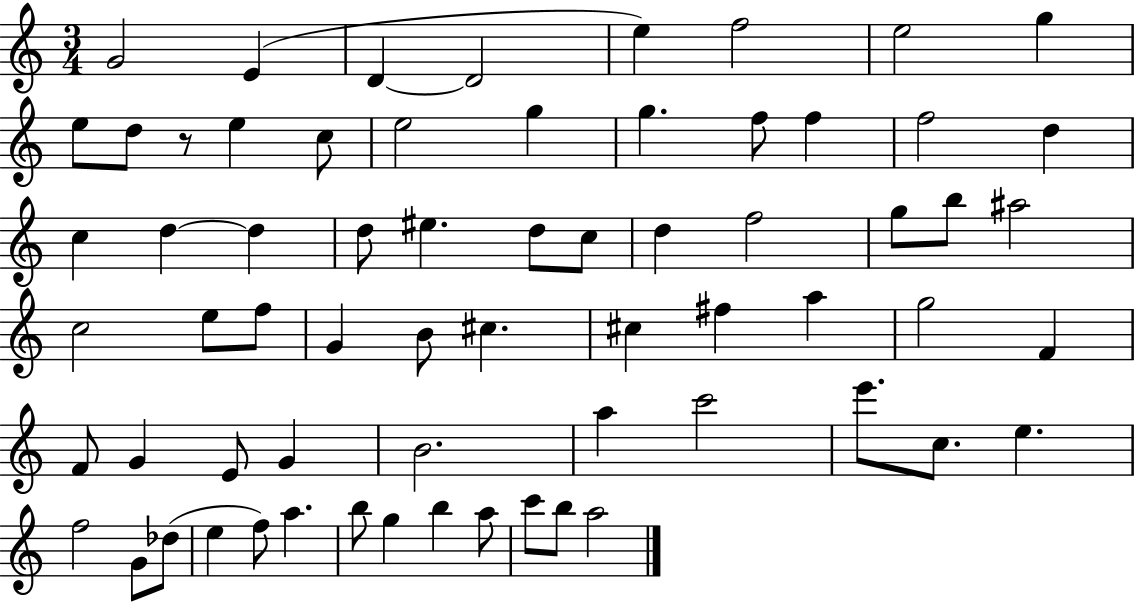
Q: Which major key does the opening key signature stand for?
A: C major